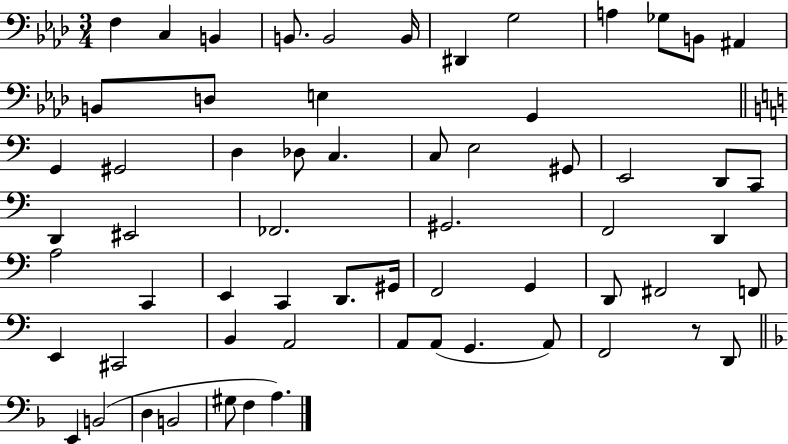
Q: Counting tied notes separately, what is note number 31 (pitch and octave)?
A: G#2